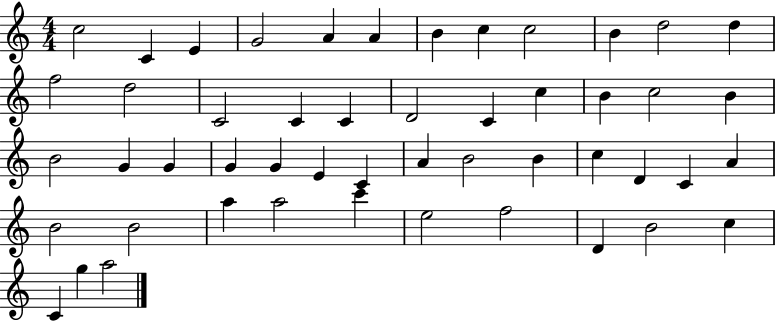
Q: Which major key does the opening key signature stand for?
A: C major